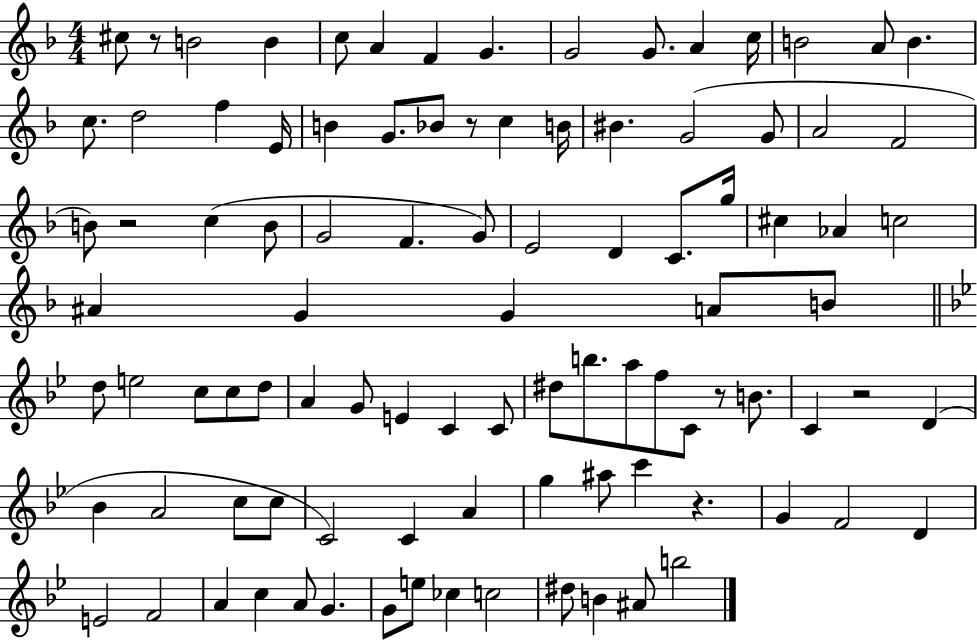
C#5/e R/e B4/h B4/q C5/e A4/q F4/q G4/q. G4/h G4/e. A4/q C5/s B4/h A4/e B4/q. C5/e. D5/h F5/q E4/s B4/q G4/e. Bb4/e R/e C5/q B4/s B#4/q. G4/h G4/e A4/h F4/h B4/e R/h C5/q B4/e G4/h F4/q. G4/e E4/h D4/q C4/e. G5/s C#5/q Ab4/q C5/h A#4/q G4/q G4/q A4/e B4/e D5/e E5/h C5/e C5/e D5/e A4/q G4/e E4/q C4/q C4/e D#5/e B5/e. A5/e F5/e C4/e R/e B4/e. C4/q R/h D4/q Bb4/q A4/h C5/e C5/e C4/h C4/q A4/q G5/q A#5/e C6/q R/q. G4/q F4/h D4/q E4/h F4/h A4/q C5/q A4/e G4/q. G4/e E5/e Cb5/q C5/h D#5/e B4/q A#4/e B5/h